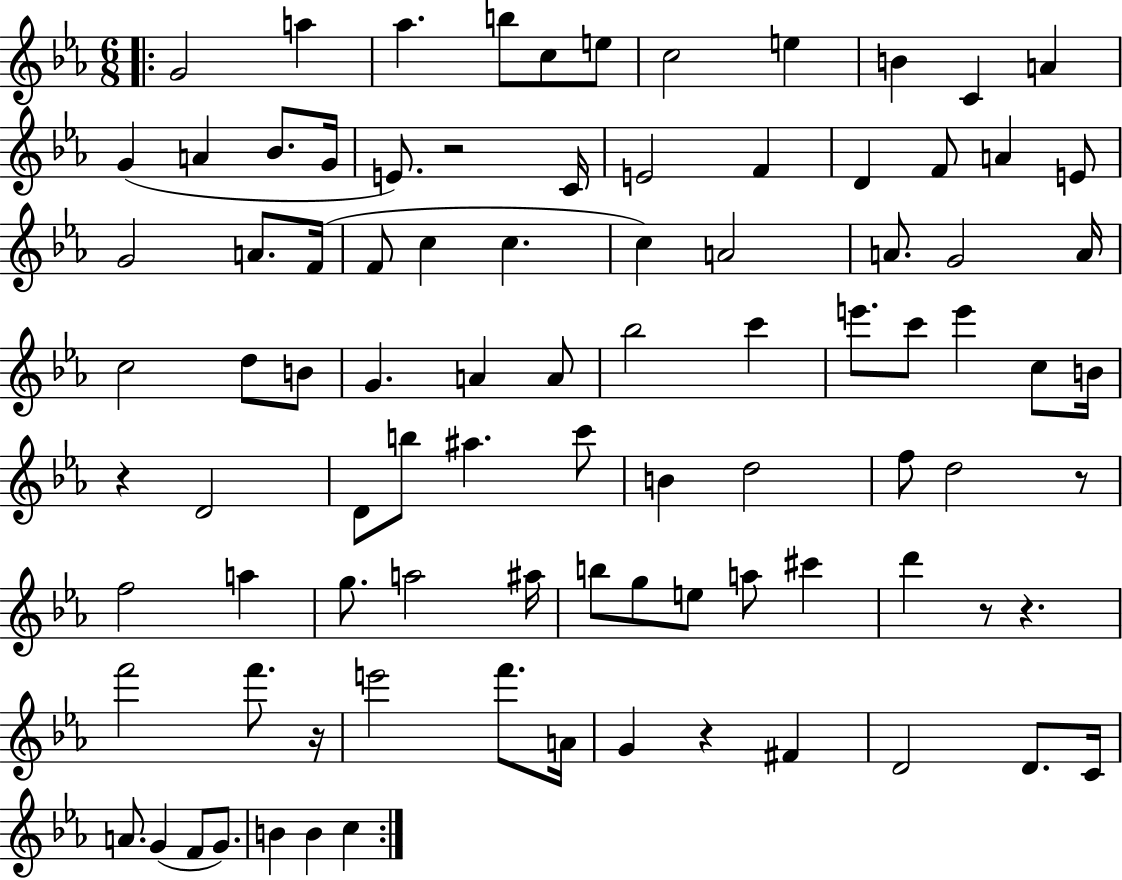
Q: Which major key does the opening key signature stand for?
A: Eb major